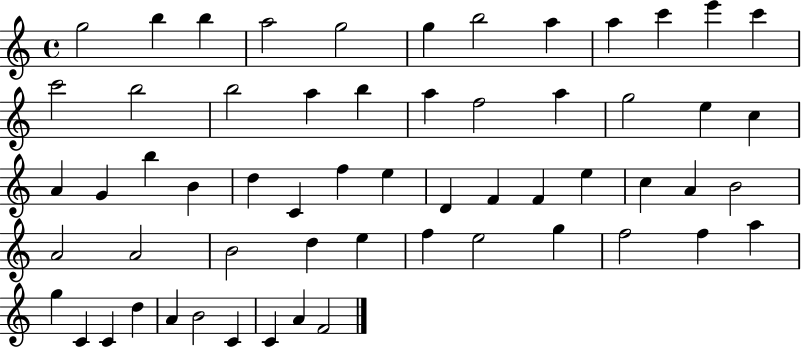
G5/h B5/q B5/q A5/h G5/h G5/q B5/h A5/q A5/q C6/q E6/q C6/q C6/h B5/h B5/h A5/q B5/q A5/q F5/h A5/q G5/h E5/q C5/q A4/q G4/q B5/q B4/q D5/q C4/q F5/q E5/q D4/q F4/q F4/q E5/q C5/q A4/q B4/h A4/h A4/h B4/h D5/q E5/q F5/q E5/h G5/q F5/h F5/q A5/q G5/q C4/q C4/q D5/q A4/q B4/h C4/q C4/q A4/q F4/h